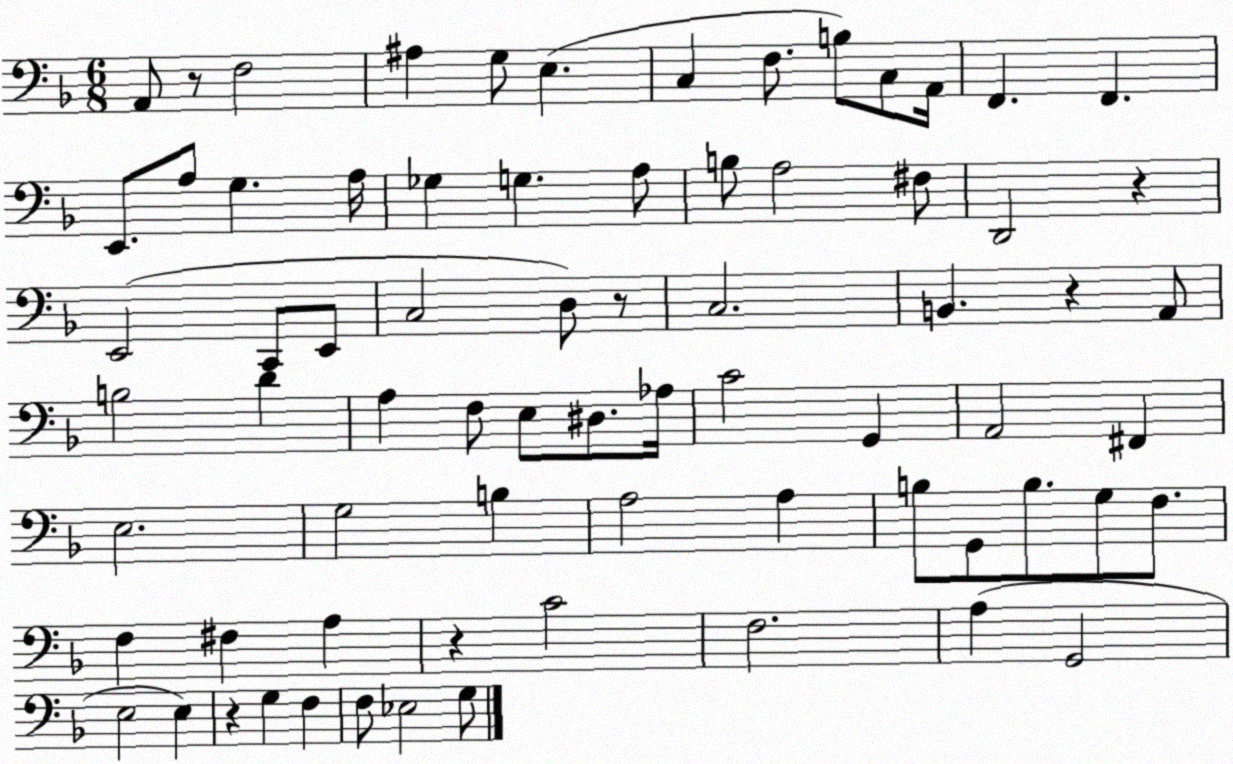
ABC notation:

X:1
T:
M:6/8
L:1/8
K:F clef=bass
A,, z F,4 | ^A,2 G, (E,3 | C,2 F,3/2 =B,) C, A,,/2 | F,,3 F,,3 |
E,,3/2 A, G,3 A,/2 | _G,2 =G,3 A, | =B, A,4 ^F, | D,,4 z2 |
(E,,4 C,, E,, | C,4 D,) z | C,6 | =B,,3 z2 A,, |
=B,4 D2 | A,2 F, E, ^D,3/2 _A,/2 | C4 G,,2 | A,,4 ^F,,2 |
E,6 | G,4 =B,2 | A,4 A,2 | =B, G,, =B,3/2 G, F,3/2 |
F,2 ^F,2 A,2 | z2 C4 | F,6 | (A,2 G,,4 |
E,4 E,2) | z2 G,2 F,2 | F, _E,4 G, |]